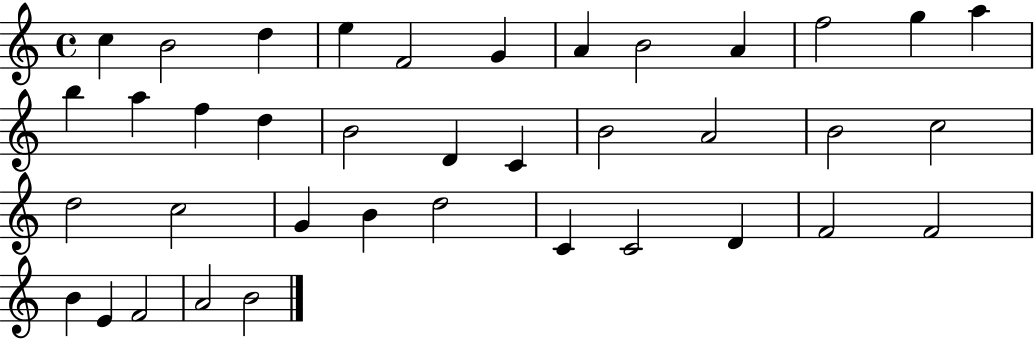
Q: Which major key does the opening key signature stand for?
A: C major